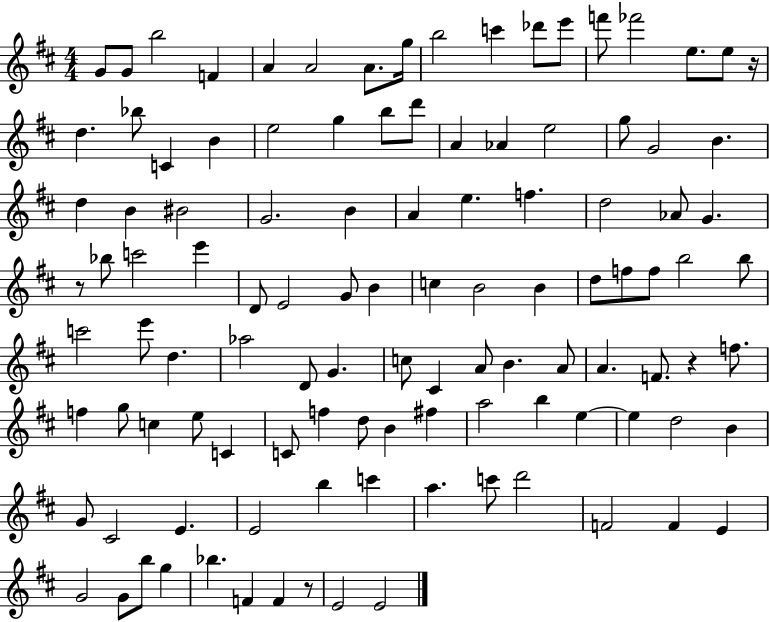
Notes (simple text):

G4/e G4/e B5/h F4/q A4/q A4/h A4/e. G5/s B5/h C6/q Db6/e E6/e F6/e Fb6/h E5/e. E5/e R/s D5/q. Bb5/e C4/q B4/q E5/h G5/q B5/e D6/e A4/q Ab4/q E5/h G5/e G4/h B4/q. D5/q B4/q B#4/h G4/h. B4/q A4/q E5/q. F5/q. D5/h Ab4/e G4/q. R/e Bb5/e C6/h E6/q D4/e E4/h G4/e B4/q C5/q B4/h B4/q D5/e F5/e F5/e B5/h B5/e C6/h E6/e D5/q. Ab5/h D4/e G4/q. C5/e C#4/q A4/e B4/q. A4/e A4/q. F4/e. R/q F5/e. F5/q G5/e C5/q E5/e C4/q C4/e F5/q D5/e B4/q F#5/q A5/h B5/q E5/q E5/q D5/h B4/q G4/e C#4/h E4/q. E4/h B5/q C6/q A5/q. C6/e D6/h F4/h F4/q E4/q G4/h G4/e B5/e G5/q Bb5/q. F4/q F4/q R/e E4/h E4/h